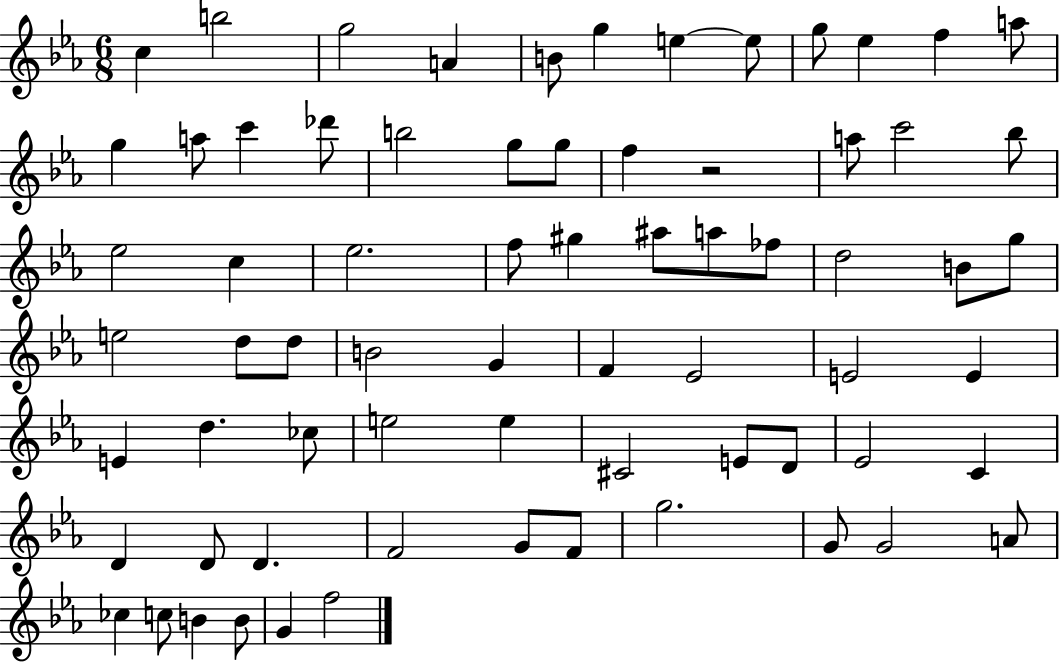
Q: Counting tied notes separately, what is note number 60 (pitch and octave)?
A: G5